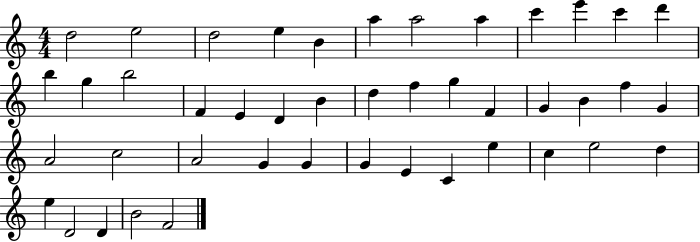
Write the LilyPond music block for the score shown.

{
  \clef treble
  \numericTimeSignature
  \time 4/4
  \key c \major
  d''2 e''2 | d''2 e''4 b'4 | a''4 a''2 a''4 | c'''4 e'''4 c'''4 d'''4 | \break b''4 g''4 b''2 | f'4 e'4 d'4 b'4 | d''4 f''4 g''4 f'4 | g'4 b'4 f''4 g'4 | \break a'2 c''2 | a'2 g'4 g'4 | g'4 e'4 c'4 e''4 | c''4 e''2 d''4 | \break e''4 d'2 d'4 | b'2 f'2 | \bar "|."
}